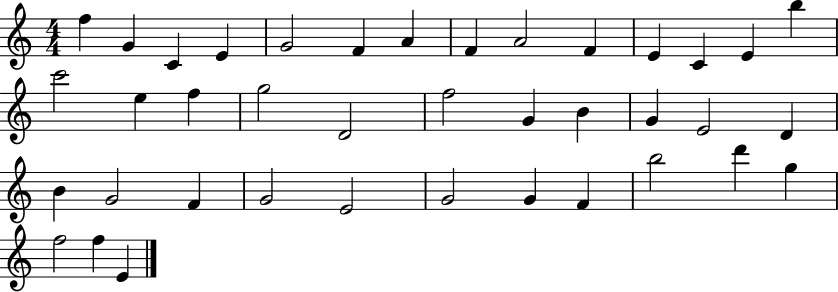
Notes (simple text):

F5/q G4/q C4/q E4/q G4/h F4/q A4/q F4/q A4/h F4/q E4/q C4/q E4/q B5/q C6/h E5/q F5/q G5/h D4/h F5/h G4/q B4/q G4/q E4/h D4/q B4/q G4/h F4/q G4/h E4/h G4/h G4/q F4/q B5/h D6/q G5/q F5/h F5/q E4/q